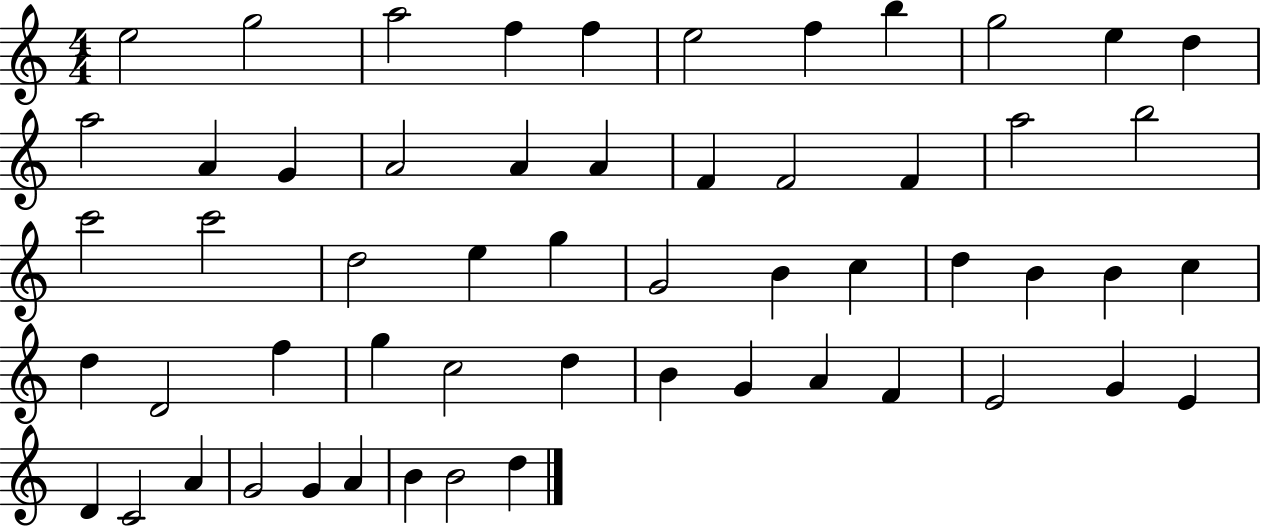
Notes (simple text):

E5/h G5/h A5/h F5/q F5/q E5/h F5/q B5/q G5/h E5/q D5/q A5/h A4/q G4/q A4/h A4/q A4/q F4/q F4/h F4/q A5/h B5/h C6/h C6/h D5/h E5/q G5/q G4/h B4/q C5/q D5/q B4/q B4/q C5/q D5/q D4/h F5/q G5/q C5/h D5/q B4/q G4/q A4/q F4/q E4/h G4/q E4/q D4/q C4/h A4/q G4/h G4/q A4/q B4/q B4/h D5/q